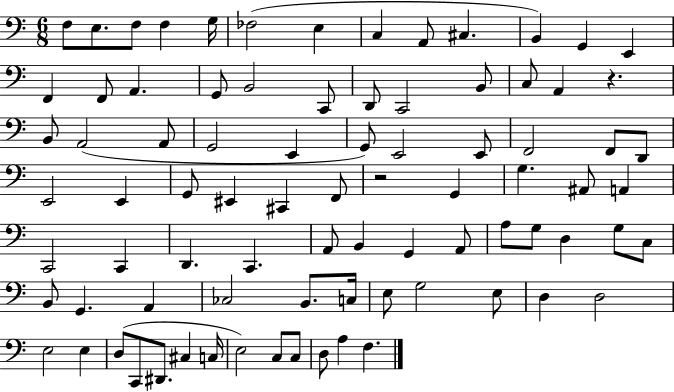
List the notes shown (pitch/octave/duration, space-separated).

F3/e E3/e. F3/e F3/q G3/s Fb3/h E3/q C3/q A2/e C#3/q. B2/q G2/q E2/q F2/q F2/e A2/q. G2/e B2/h C2/e D2/e C2/h B2/e C3/e A2/q R/q. B2/e A2/h A2/e G2/h E2/q G2/e E2/h E2/e F2/h F2/e D2/e E2/h E2/q G2/e E#2/q C#2/q F2/e R/h G2/q G3/q. A#2/e A2/q C2/h C2/q D2/q. C2/q. A2/e B2/q G2/q A2/e A3/e G3/e D3/q G3/e C3/e B2/e G2/q. A2/q Cb3/h B2/e. C3/s E3/e G3/h E3/e D3/q D3/h E3/h E3/q D3/e C2/e D#2/e. C#3/q C3/s E3/h C3/e C3/e D3/e A3/q F3/q.